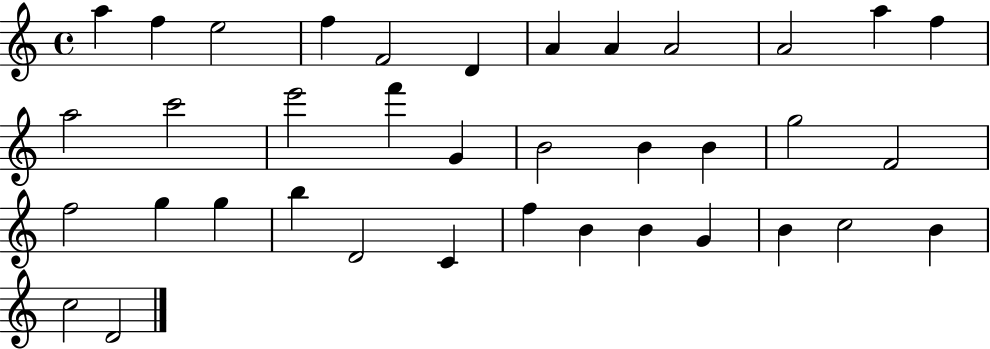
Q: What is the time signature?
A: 4/4